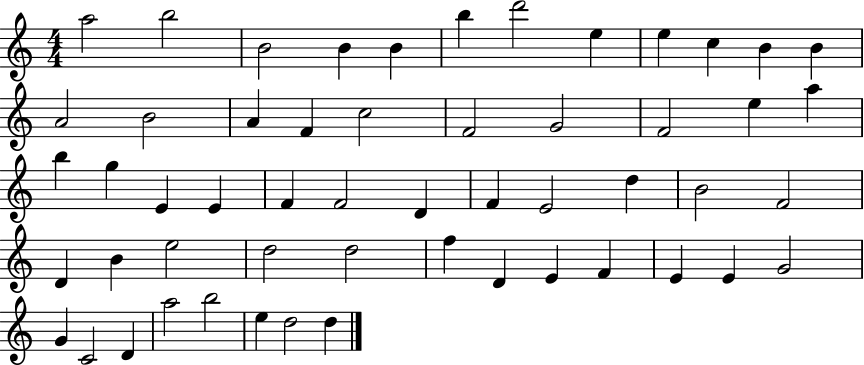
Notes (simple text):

A5/h B5/h B4/h B4/q B4/q B5/q D6/h E5/q E5/q C5/q B4/q B4/q A4/h B4/h A4/q F4/q C5/h F4/h G4/h F4/h E5/q A5/q B5/q G5/q E4/q E4/q F4/q F4/h D4/q F4/q E4/h D5/q B4/h F4/h D4/q B4/q E5/h D5/h D5/h F5/q D4/q E4/q F4/q E4/q E4/q G4/h G4/q C4/h D4/q A5/h B5/h E5/q D5/h D5/q